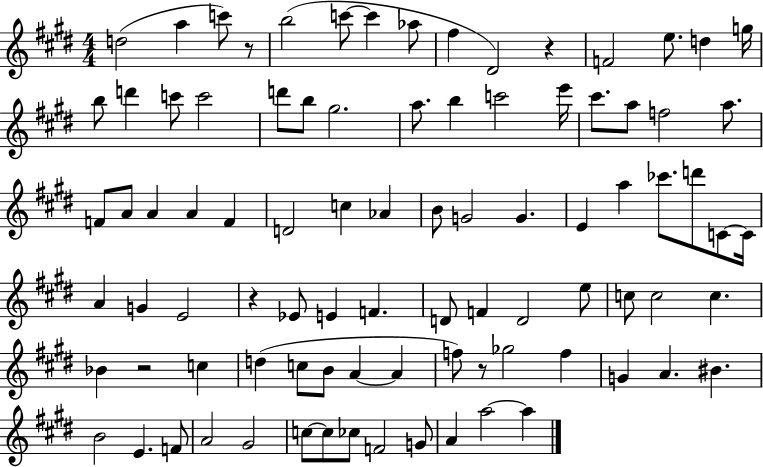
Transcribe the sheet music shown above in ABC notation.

X:1
T:
M:4/4
L:1/8
K:E
(=d4 a2 =c') z | (b4 =c'- =c'2 _a | f2 D4) z2 | =F4 e3/2 =d2 =g/2 |
b =d'2 =c' =c'4 | =d' b g6 | a3/2 b2 =c'4 e'/2 | c'3/2 a =f4 a3/2 |
=F A A2 A2 =F2 | =D4 =c2 _A2 | B =G4 =G3 | E2 a2 _c'3/2 =d' =C- =C/2 |
A2 =G2 E4 | z2 _E =E2 =F3 | =D =F2 =D4 e | =c =c4 =c3 |
_B2 z4 =c2 | (=d2 =c B A2- A2 | =f) z _g4 =f2 | =G2 A3 ^B3 |
B4 E3 =F | A4 G4 | =c- =c _c =F4 =G | A2 a4- a2 |]